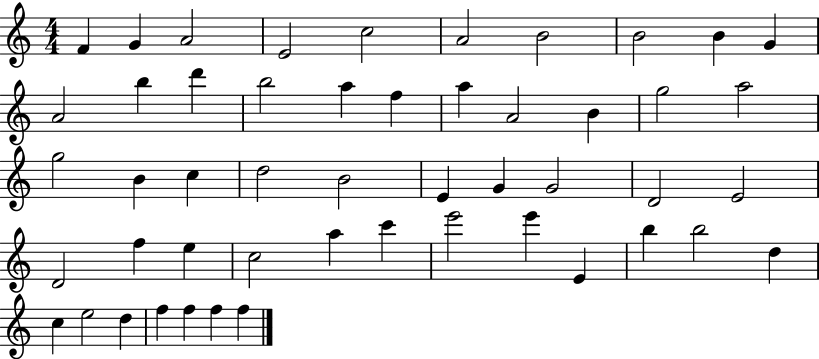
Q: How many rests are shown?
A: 0